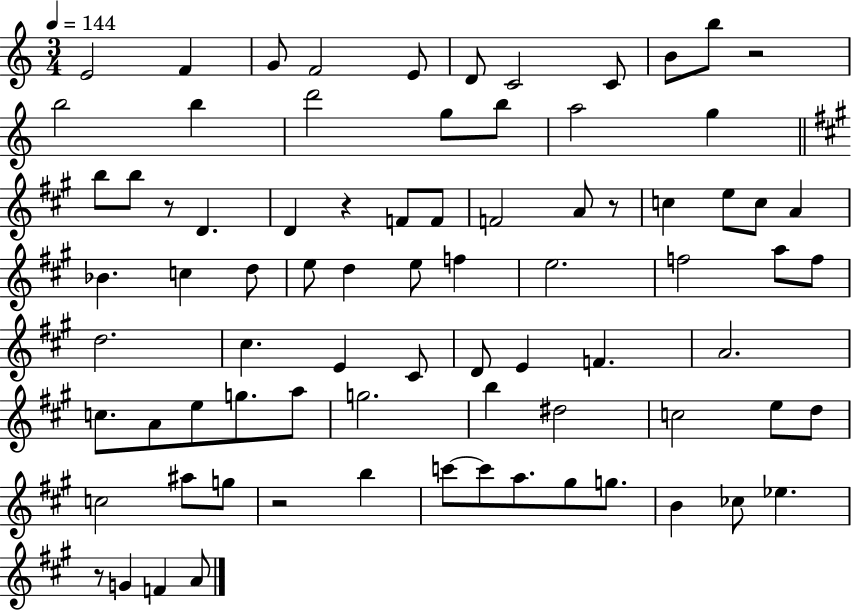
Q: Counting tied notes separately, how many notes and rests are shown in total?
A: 80